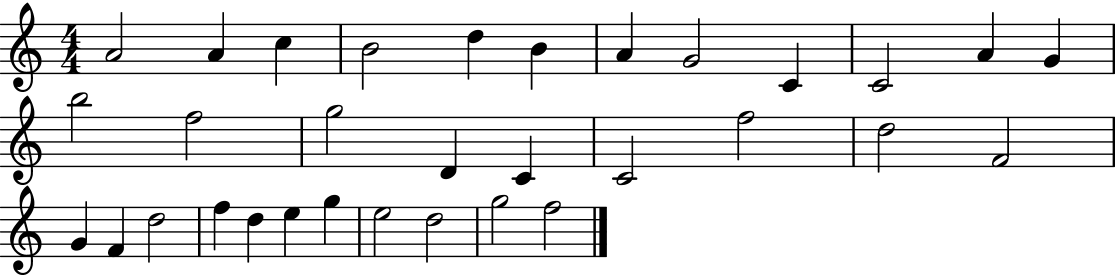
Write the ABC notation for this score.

X:1
T:
M:4/4
L:1/8
K:C
A4 A2 c2 | B4 d2 B2 | A2 G4 C2 | C4 A2 G2 |
b4 f4 | g4 D2 C2 | C4 f4 | d4 F4 |
G2 F2 d4 | f2 d2 e2 g2 | e4 d4 | g4 f4 |]